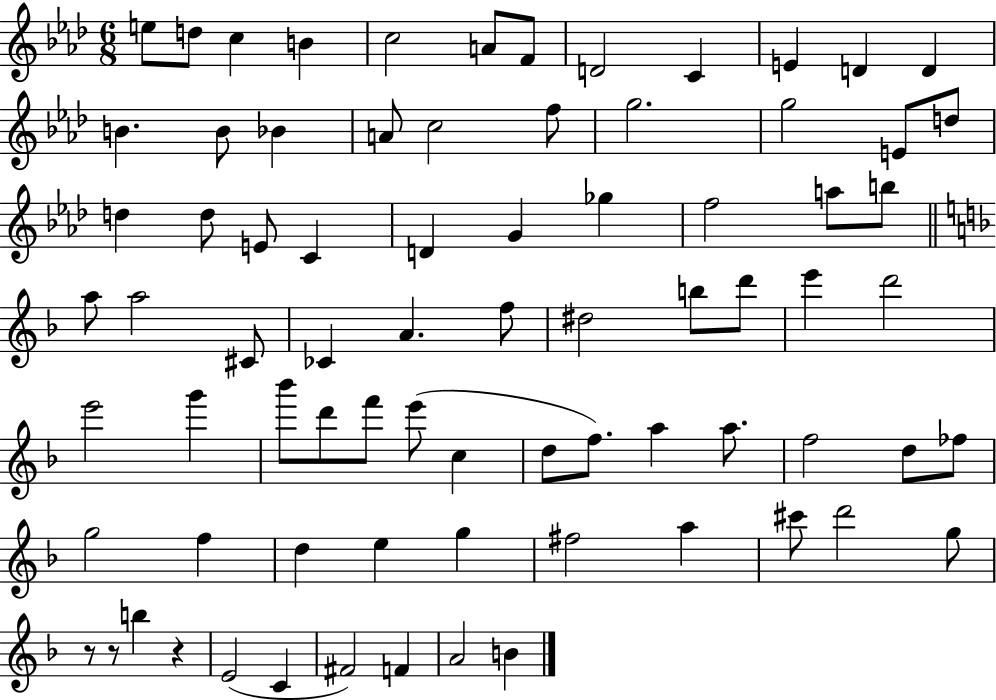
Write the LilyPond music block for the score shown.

{
  \clef treble
  \numericTimeSignature
  \time 6/8
  \key aes \major
  e''8 d''8 c''4 b'4 | c''2 a'8 f'8 | d'2 c'4 | e'4 d'4 d'4 | \break b'4. b'8 bes'4 | a'8 c''2 f''8 | g''2. | g''2 e'8 d''8 | \break d''4 d''8 e'8 c'4 | d'4 g'4 ges''4 | f''2 a''8 b''8 | \bar "||" \break \key d \minor a''8 a''2 cis'8 | ces'4 a'4. f''8 | dis''2 b''8 d'''8 | e'''4 d'''2 | \break e'''2 g'''4 | bes'''8 d'''8 f'''8 e'''8( c''4 | d''8 f''8.) a''4 a''8. | f''2 d''8 fes''8 | \break g''2 f''4 | d''4 e''4 g''4 | fis''2 a''4 | cis'''8 d'''2 g''8 | \break r8 r8 b''4 r4 | e'2( c'4 | fis'2) f'4 | a'2 b'4 | \break \bar "|."
}